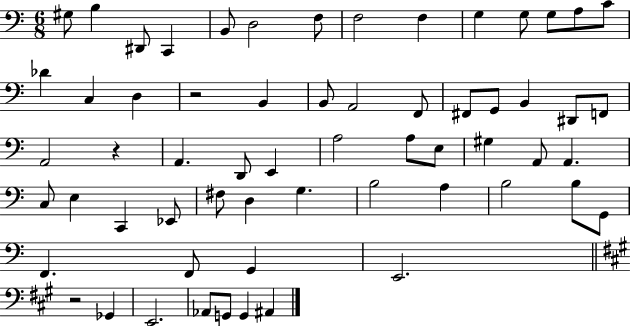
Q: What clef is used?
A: bass